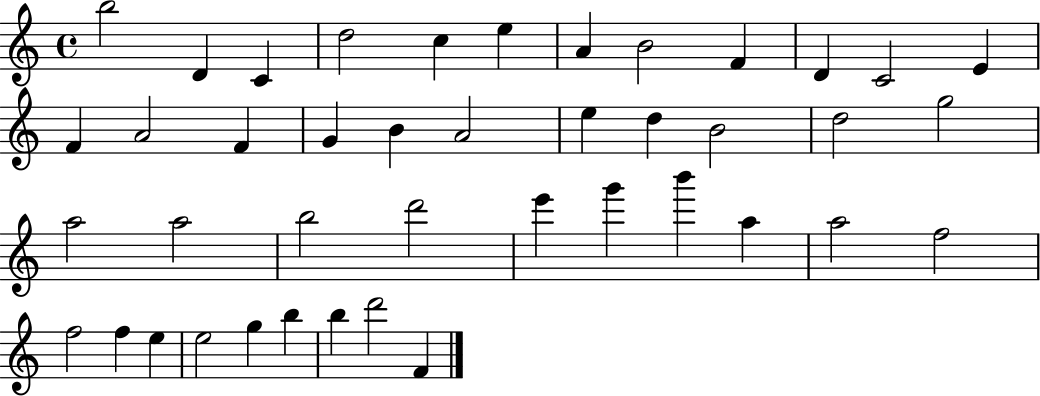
X:1
T:
M:C
L:1/8
K:C
b4 D2 C2 | d4 c2 e2 | A2 B4 F2 | D2 C4 E2 |
F2 A4 F2 | G2 B2 A4 | e2 d2 B4 | d4 g4 |
a4 a4 | b4 d'4 | e'2 g'2 b'2 a2 | a4 f4 |
f4 f2 e2 | e4 g2 b2 | b2 d'4 F2 |]